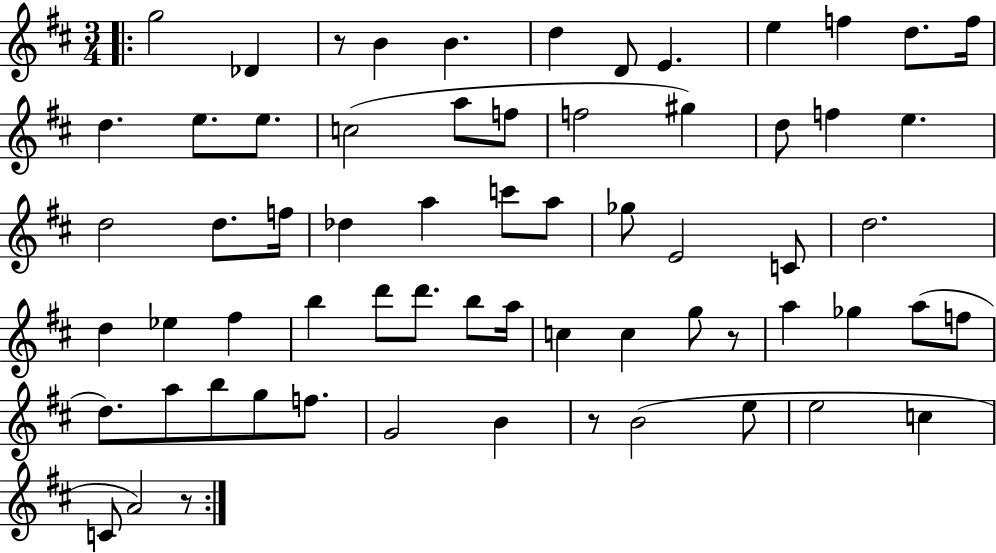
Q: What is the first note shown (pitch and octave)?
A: G5